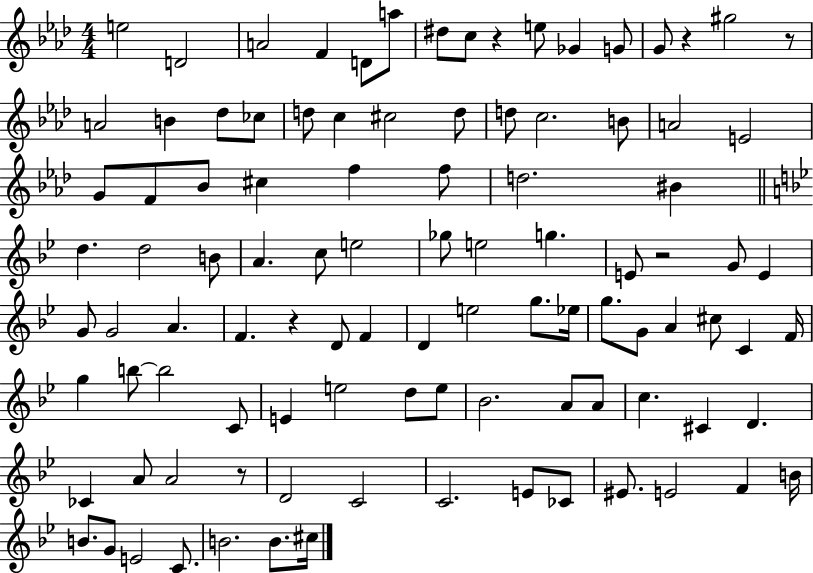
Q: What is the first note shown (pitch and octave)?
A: E5